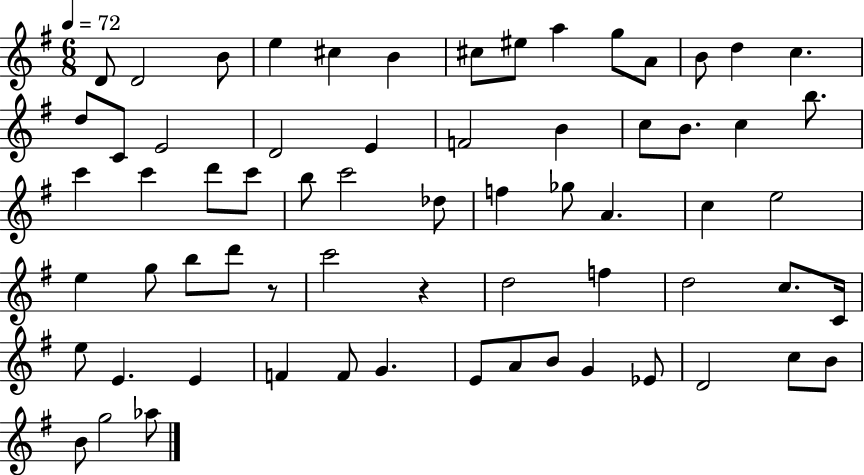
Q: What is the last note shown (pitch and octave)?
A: Ab5